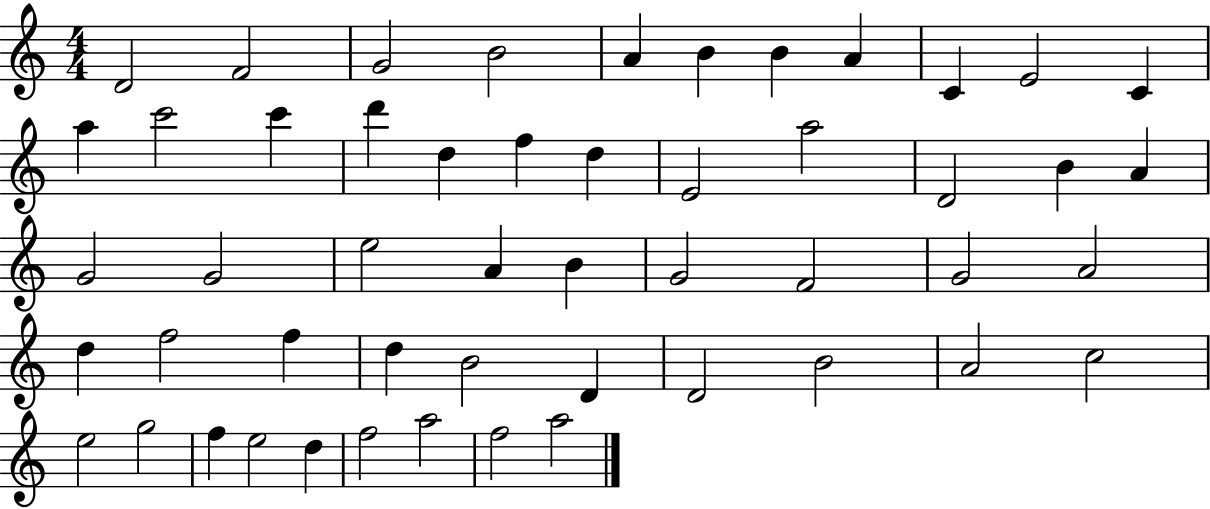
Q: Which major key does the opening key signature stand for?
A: C major